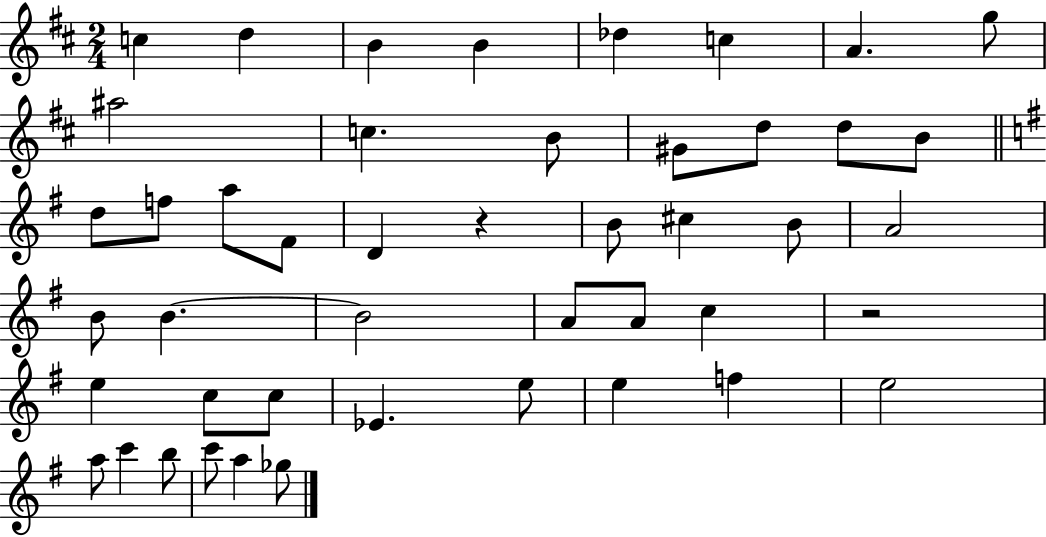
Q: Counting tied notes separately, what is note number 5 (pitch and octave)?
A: Db5